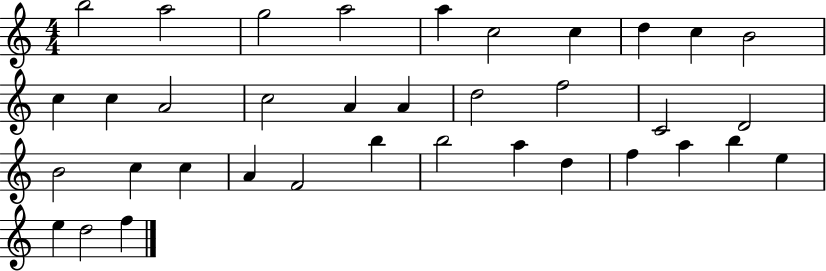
B5/h A5/h G5/h A5/h A5/q C5/h C5/q D5/q C5/q B4/h C5/q C5/q A4/h C5/h A4/q A4/q D5/h F5/h C4/h D4/h B4/h C5/q C5/q A4/q F4/h B5/q B5/h A5/q D5/q F5/q A5/q B5/q E5/q E5/q D5/h F5/q